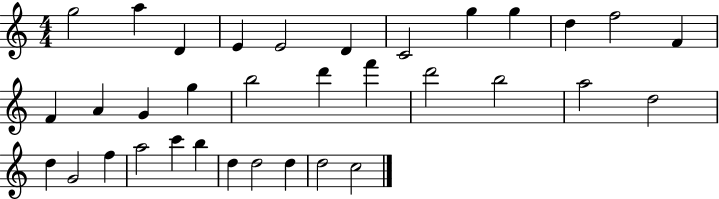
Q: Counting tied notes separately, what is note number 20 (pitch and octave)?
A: D6